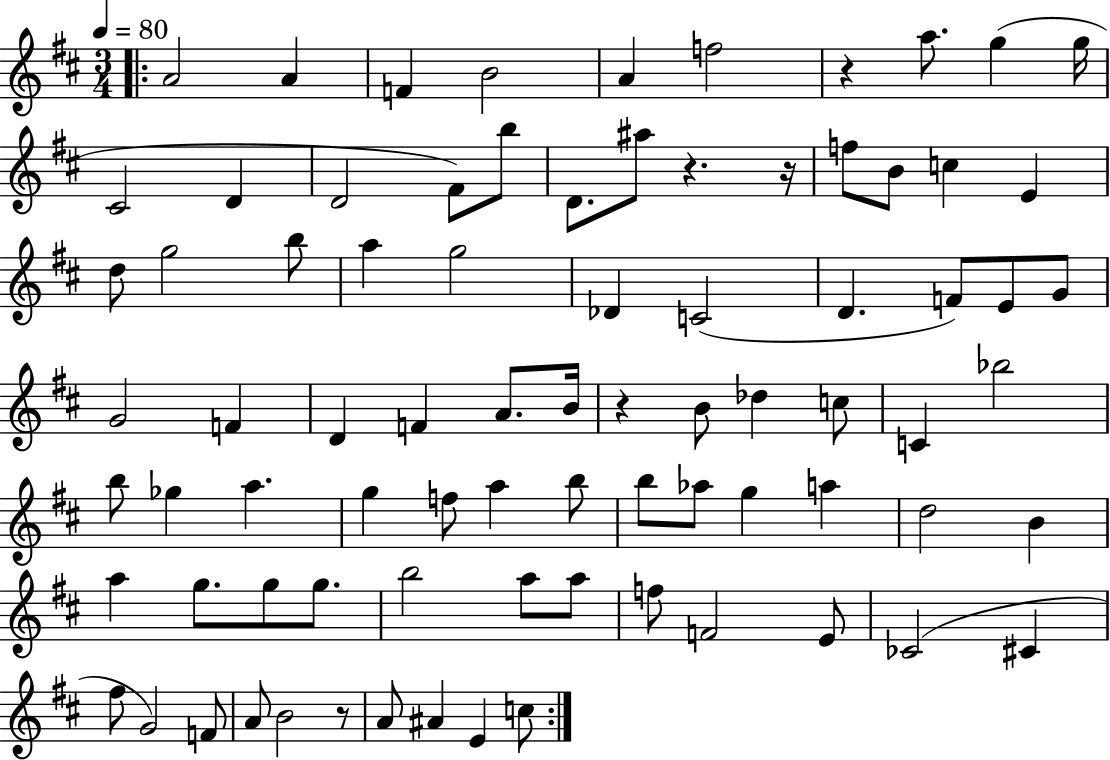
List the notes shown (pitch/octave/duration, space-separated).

A4/h A4/q F4/q B4/h A4/q F5/h R/q A5/e. G5/q G5/s C#4/h D4/q D4/h F#4/e B5/e D4/e. A#5/e R/q. R/s F5/e B4/e C5/q E4/q D5/e G5/h B5/e A5/q G5/h Db4/q C4/h D4/q. F4/e E4/e G4/e G4/h F4/q D4/q F4/q A4/e. B4/s R/q B4/e Db5/q C5/e C4/q Bb5/h B5/e Gb5/q A5/q. G5/q F5/e A5/q B5/e B5/e Ab5/e G5/q A5/q D5/h B4/q A5/q G5/e. G5/e G5/e. B5/h A5/e A5/e F5/e F4/h E4/e Cb4/h C#4/q F#5/e G4/h F4/e A4/e B4/h R/e A4/e A#4/q E4/q C5/e